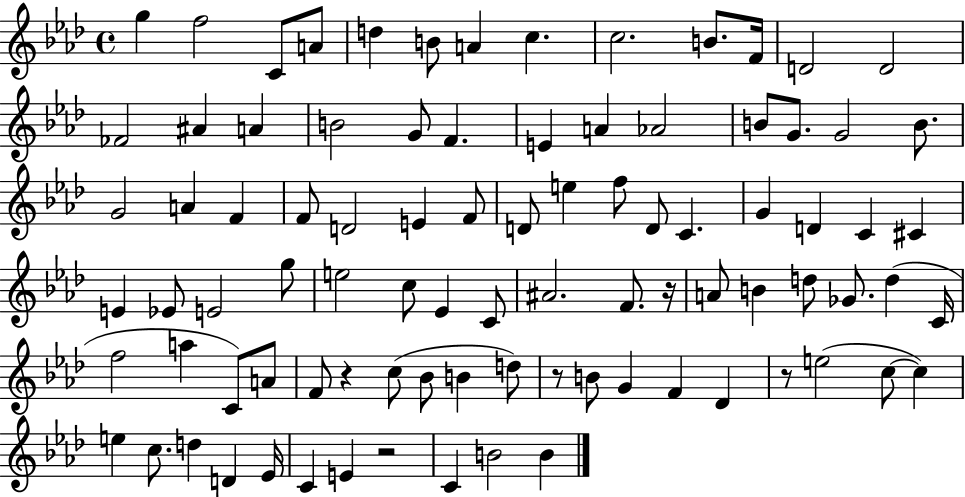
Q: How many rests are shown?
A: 5